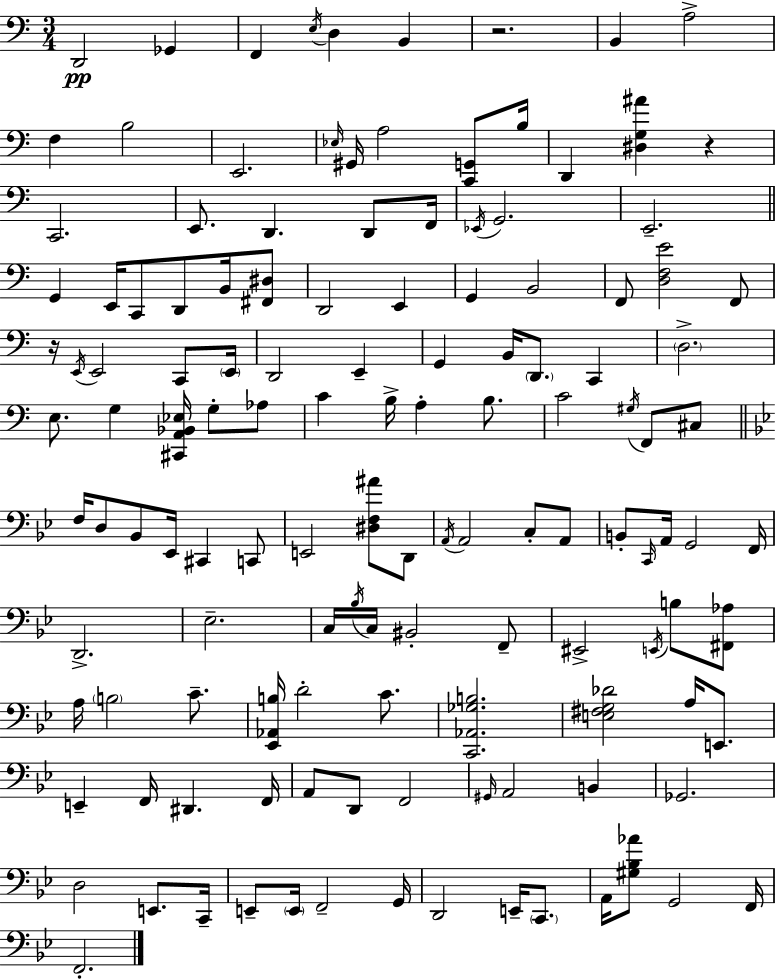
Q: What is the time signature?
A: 3/4